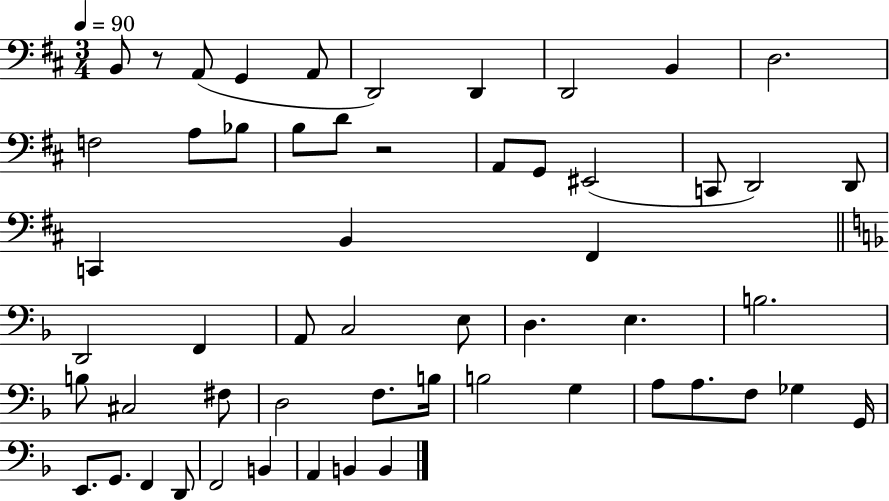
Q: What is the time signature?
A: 3/4